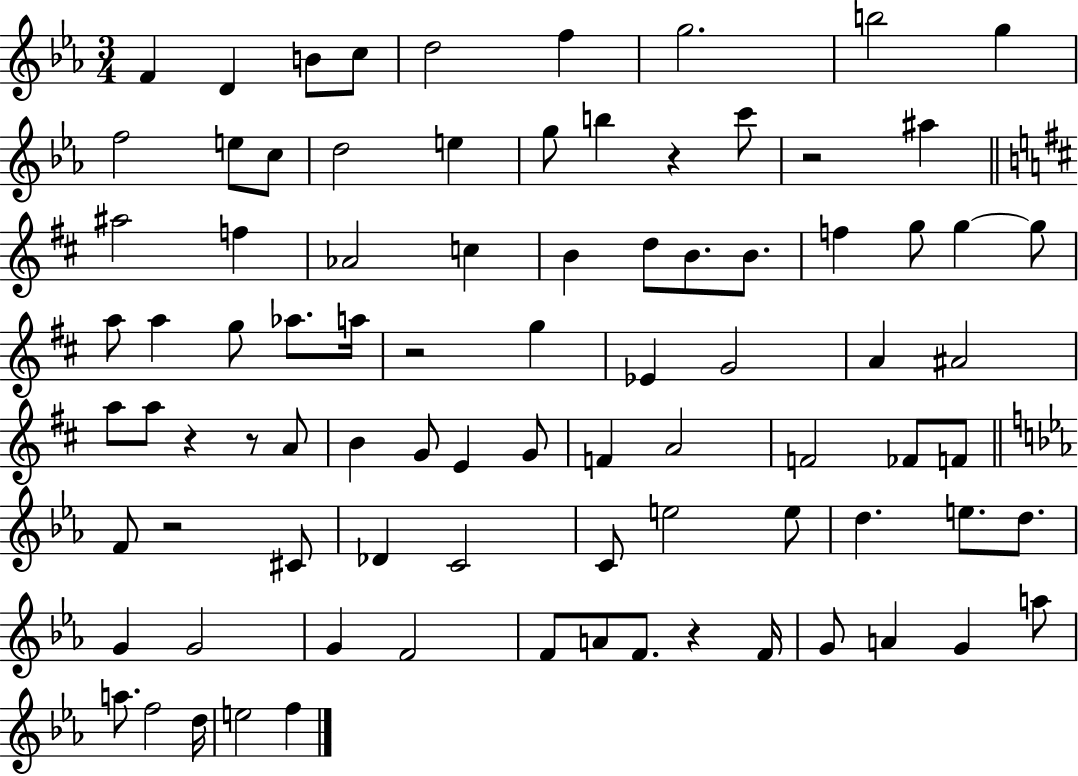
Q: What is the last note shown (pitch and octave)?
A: F5